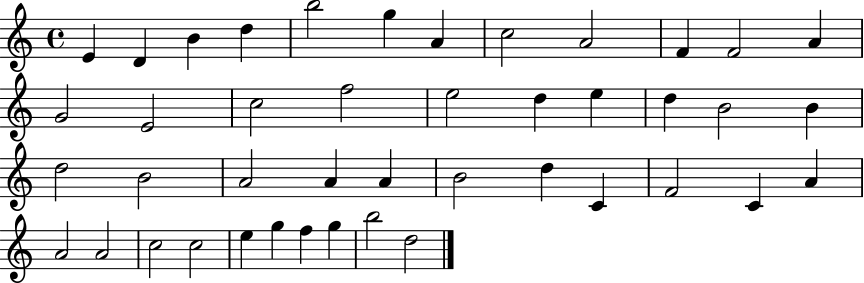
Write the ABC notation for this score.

X:1
T:
M:C
L:1/8
K:C
E2 D2 B2 d2 | b4 g2 A2 | c4 A4 | F2 F4 A2 |
G4 E4 | c4 f4 | e4 d2 e2 | d2 B4 B2 |
d4 B4 | A4 A2 A2 | B4 d2 C2 | F4 C2 A2 |
A4 A4 | c4 c4 | e2 g2 f2 g2 | b4 d4 |]